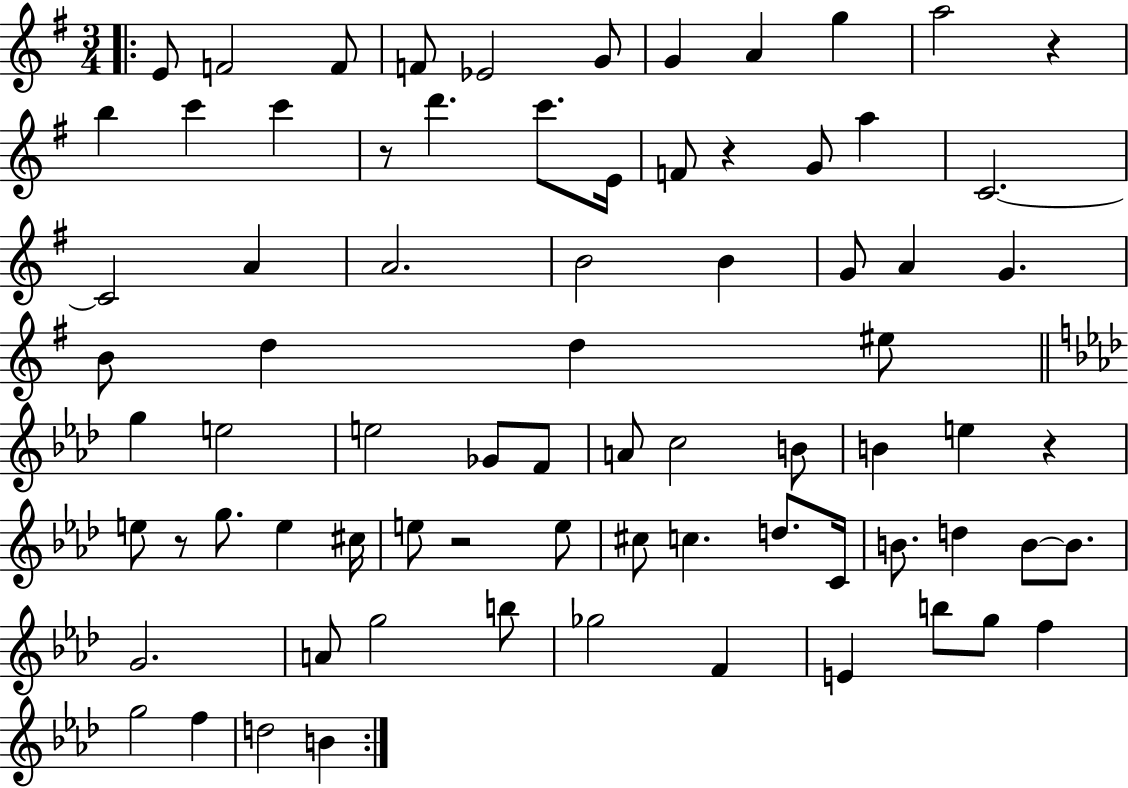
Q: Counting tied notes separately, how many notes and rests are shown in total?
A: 76